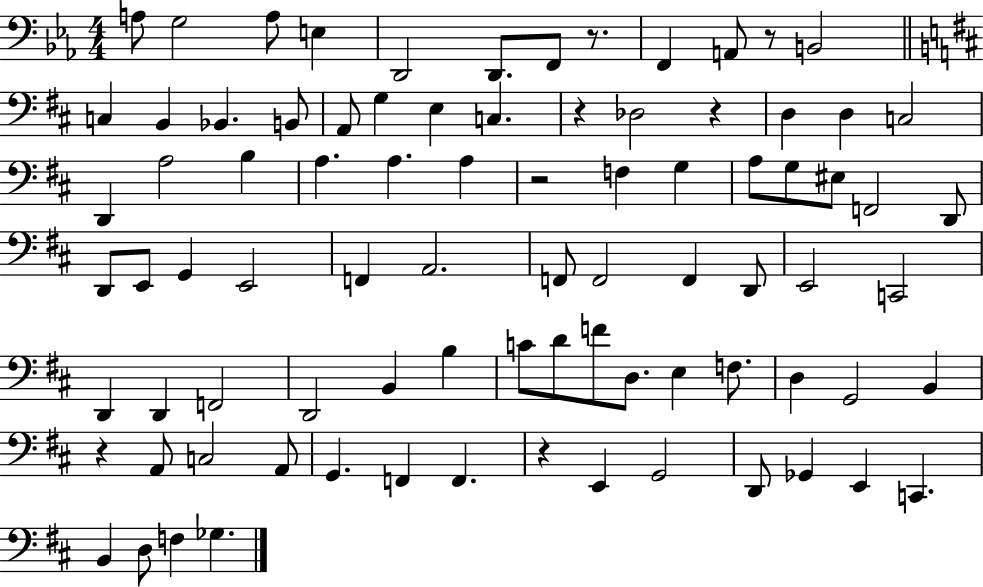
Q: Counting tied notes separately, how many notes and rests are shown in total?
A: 85